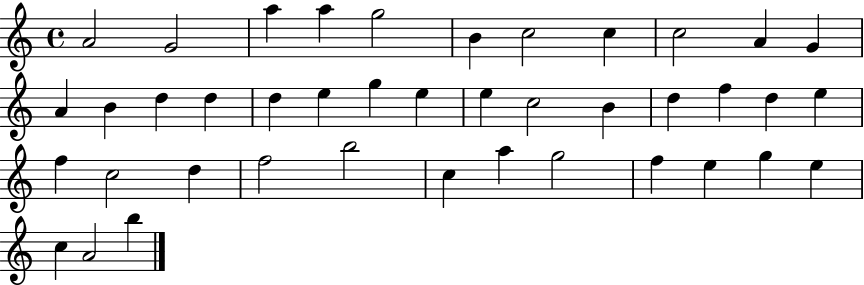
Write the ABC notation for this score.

X:1
T:
M:C
L:1/8
K:C
A4 G4 | a2 a2 g4 | B2 c4 c2 | c4 A2 G2 |
A2 B2 d2 d2 | d2 e2 g2 e2 | e2 c4 B2 | d2 f2 d2 e2 |
f2 c4 d2 | f4 b4 | c2 a2 g4 | f2 e2 g2 e2 |
c2 A4 b2 |]